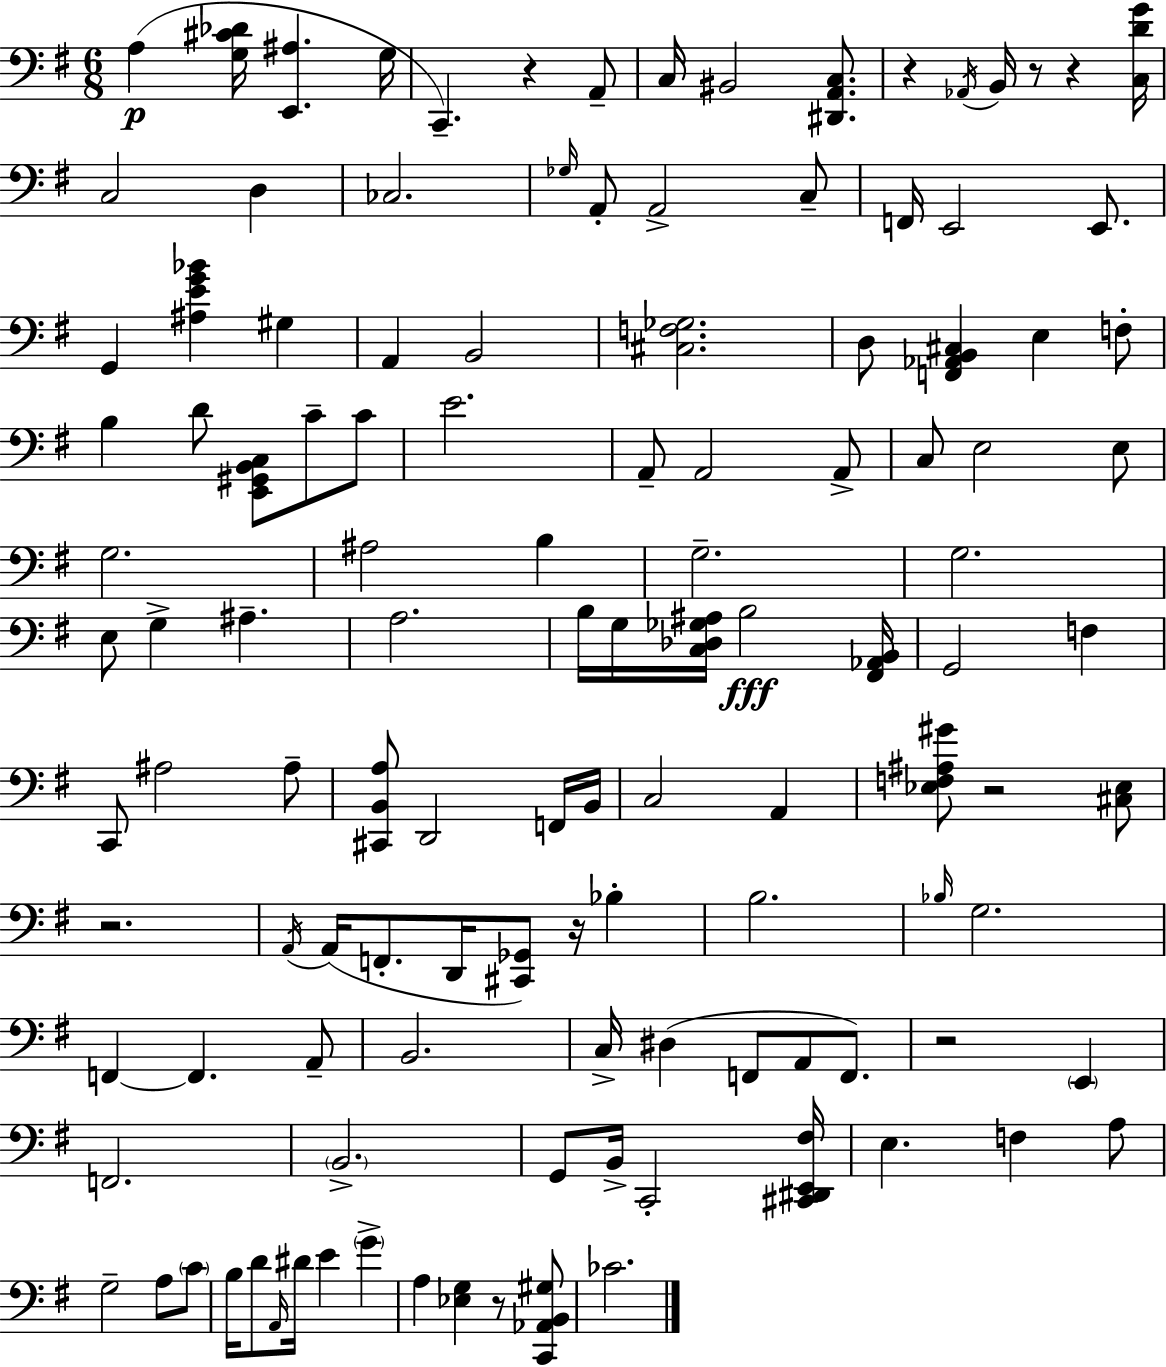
{
  \clef bass
  \numericTimeSignature
  \time 6/8
  \key e \minor
  a4(\p <g cis' des'>16 <e, ais>4. g16 | c,4.--) r4 a,8-- | c16 bis,2 <dis, a, c>8. | r4 \acciaccatura { aes,16 } b,16 r8 r4 <c d' g'>16 | \break c2 d4 | ces2. | \grace { ges16 } a,8-. a,2-> c8-- | f,16 e,2 e,8. | \break g,4 <ais e' g' bes'>4 gis4 | a,4 b,2 | <cis f ges>2. | d8 <f, aes, b, cis>4 e4 f8-. | \break b4 d'8 <e, gis, b, c>8 c'8-- c'8 | e'2. | a,8-- a,2 a,8-> | c8 e2 e8 | \break g2. | ais2 b4 | g2.-- | g2. | \break e8 g4-> ais4.-- | a2. | b16 g16 <c des ges ais>16 b2\fff <fis, aes, b,>16 | g,2 f4 | \break c,8 ais2 ais8-- | <cis, b, a>8 d,2 f,16 b,16 | c2 a,4 | <ees f ais gis'>8 r2 <cis ees>8 | \break r2. | \acciaccatura { a,16 }( a,16 f,8.-. d,16 <cis, ges,>8) r16 bes4-. | b2. | \grace { bes16 } g2. | \break f,4~ f,4. a,8-- | b,2. | c16-> dis4( f,8 a,8 f,8.) | r2 \parenthesize e,4 | \break f,2. | \parenthesize b,2.-> | g,8 b,16-> c,2-. <cis, dis, e, fis>16 | e4. f4 a8 | \break g2-- a8 \parenthesize c'8 | b16 d'8 \grace { a,16 } dis'16 e'4 \parenthesize g'4-> | a4 <ees g>4 r8 <c, aes, b, gis>8 | ces'2. | \break \bar "|."
}